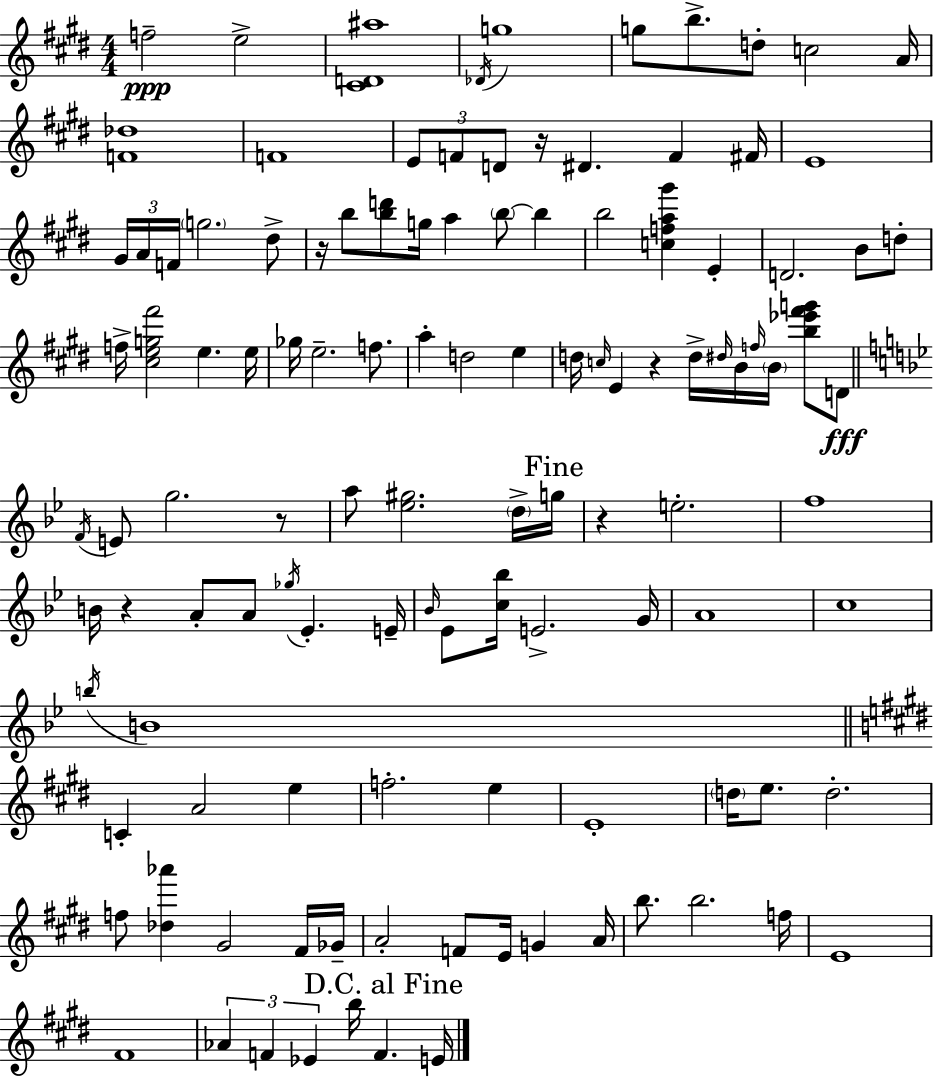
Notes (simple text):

F5/h E5/h [C#4,D4,A#5]/w {Db4/s} G5/w G5/e B5/e. D5/e C5/h A4/s [F4,Db5]/w F4/w 3(E4/e F4/e D4/e) R/s D#4/q. F4/q F#4/s E4/w 3(G#4/s A4/s F4/s) G5/h. D#5/e R/s B5/e [B5,D6]/e G5/s A5/q B5/e B5/q B5/h [C5,F5,A5,G#6]/q E4/q D4/h. B4/e D5/e F5/s [C#5,E5,G5,F#6]/h E5/q. E5/s Gb5/s E5/h. F5/e. A5/q D5/h E5/q D5/s {C5/s} E4/q R/q D5/s {D#5/s} B4/s {F5/s} B4/s [B5,Eb6,F#6,G6]/e D4/e {F4/s} E4/e G5/h. R/e A5/e [Eb5,G#5]/h. D5/s G5/s R/q E5/h. F5/w B4/s R/q A4/e A4/e {Gb5/s} Eb4/q. E4/s {Bb4/s} Eb4/e [C5,Bb5]/s E4/h. G4/s A4/w C5/w {B5/s} B4/w C4/q A4/h E5/q F5/h. E5/q E4/w D5/s E5/e. D5/h. F5/e [Db5,Ab6]/q G#4/h F#4/s Gb4/s A4/h F4/e E4/s G4/q A4/s B5/e. B5/h. F5/s E4/w F#4/w 3(Ab4/q F4/q Eb4/q) B5/s F4/q. E4/s